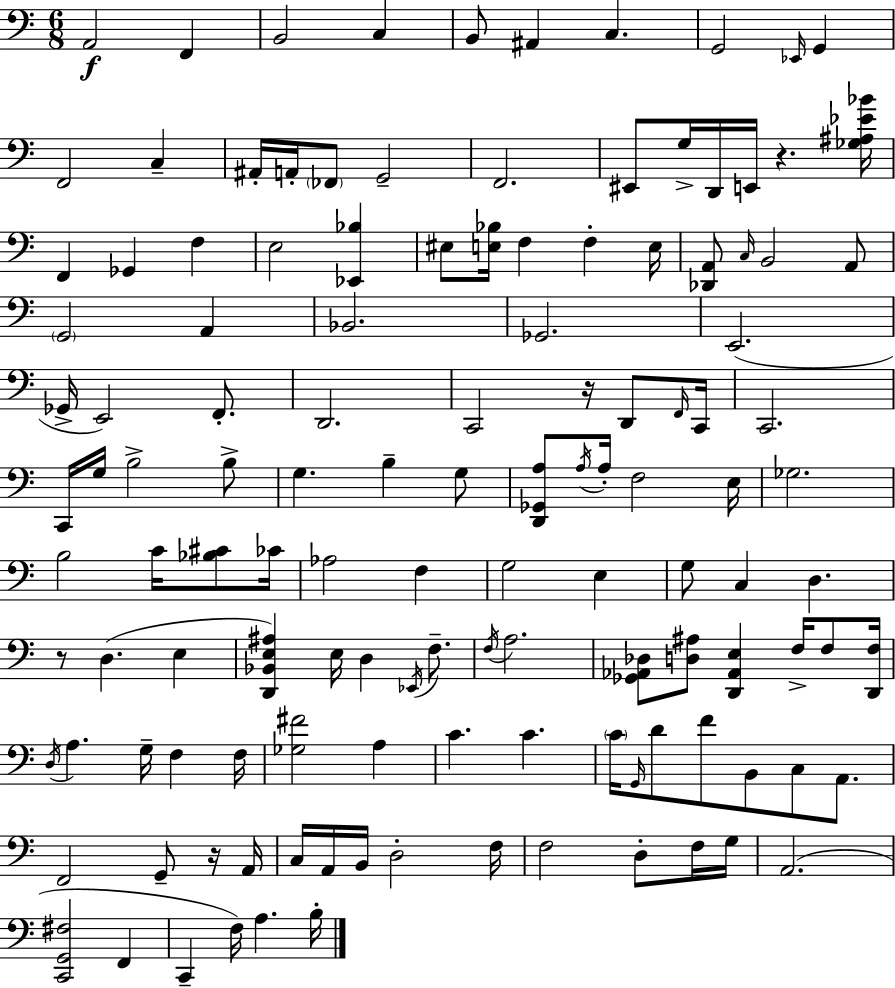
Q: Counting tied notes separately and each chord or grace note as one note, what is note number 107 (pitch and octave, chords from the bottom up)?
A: G2